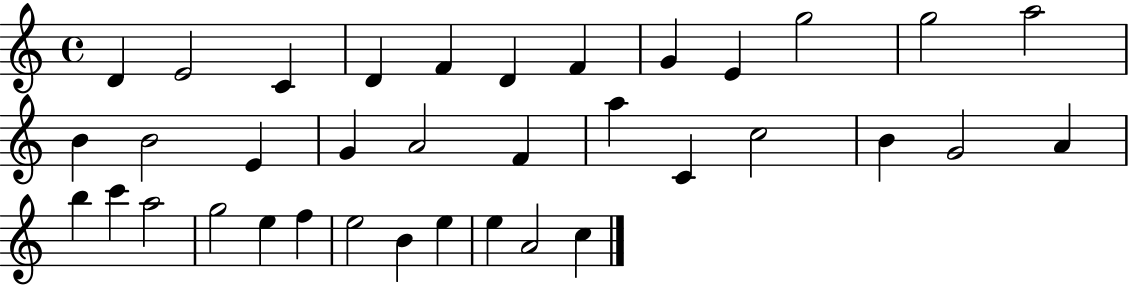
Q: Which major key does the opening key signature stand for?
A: C major